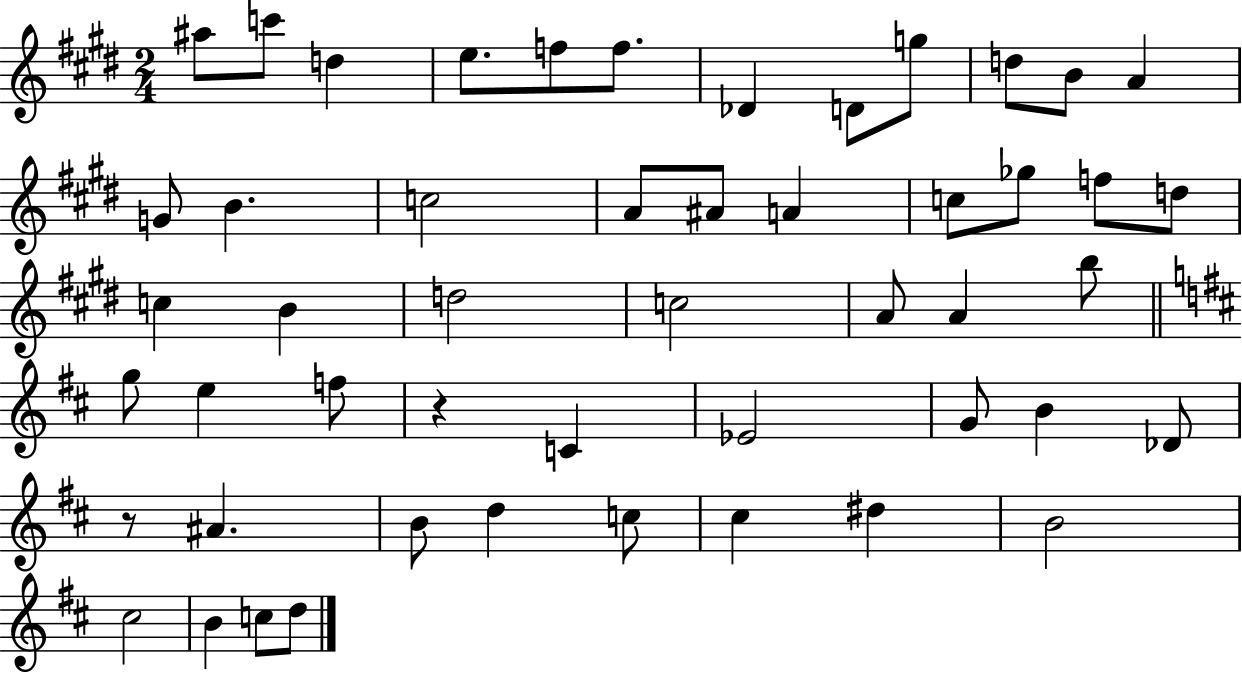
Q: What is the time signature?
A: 2/4